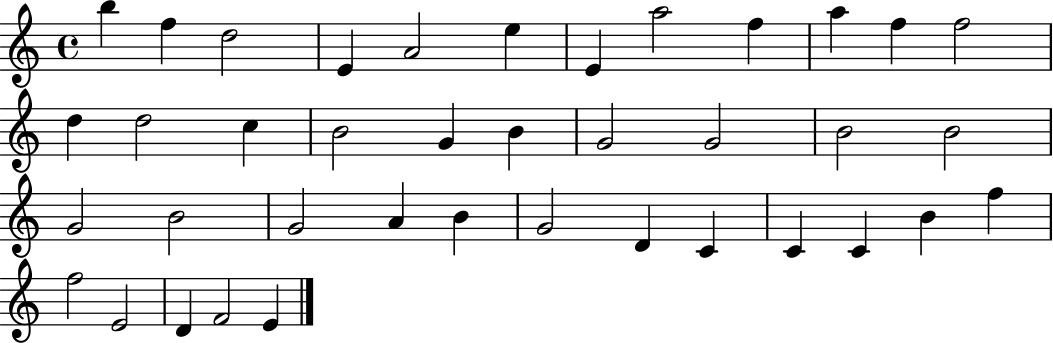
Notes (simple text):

B5/q F5/q D5/h E4/q A4/h E5/q E4/q A5/h F5/q A5/q F5/q F5/h D5/q D5/h C5/q B4/h G4/q B4/q G4/h G4/h B4/h B4/h G4/h B4/h G4/h A4/q B4/q G4/h D4/q C4/q C4/q C4/q B4/q F5/q F5/h E4/h D4/q F4/h E4/q